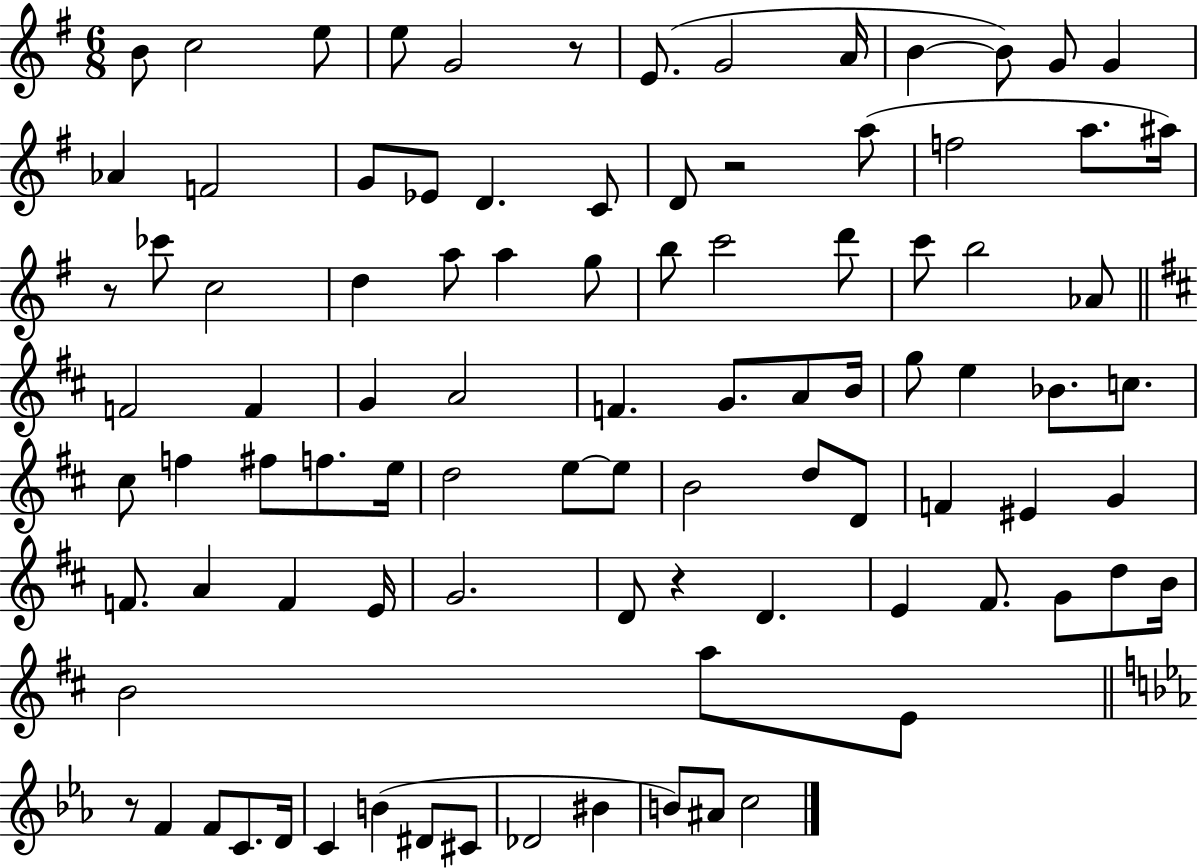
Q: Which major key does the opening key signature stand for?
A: G major